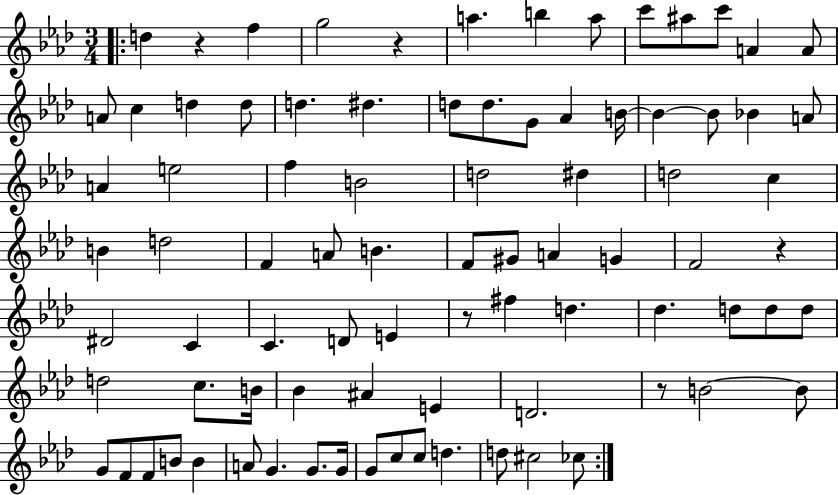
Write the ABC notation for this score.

X:1
T:
M:3/4
L:1/8
K:Ab
|: =d2 z2 f2 | g4 z2 | =a3 =b2 =a | c' ^a c' =A2 =A |
=A c2 =d2 =d | =d3 ^d3 | =d =d3/2 G A2 =B/2- | =B2- =B _B2 =A |
=A2 =e4 | f2 =B4 | =d4 ^d2 | =d4 c2 |
=B2 =d4 | F2 =A =B3 | F ^G =A2 =G2 | F4 z2 |
^D4 C2 | C3 =D =E2 | z ^f2 =d3 | d3 =d =d =d |
=d4 c3/2 =B/2 | B2 ^A2 =E2 | =D6 | z =B4- =B |
G F F =B =B2 | =A G3 G3/2 G/2 | G c c =d3 | =d ^c4 _c :|